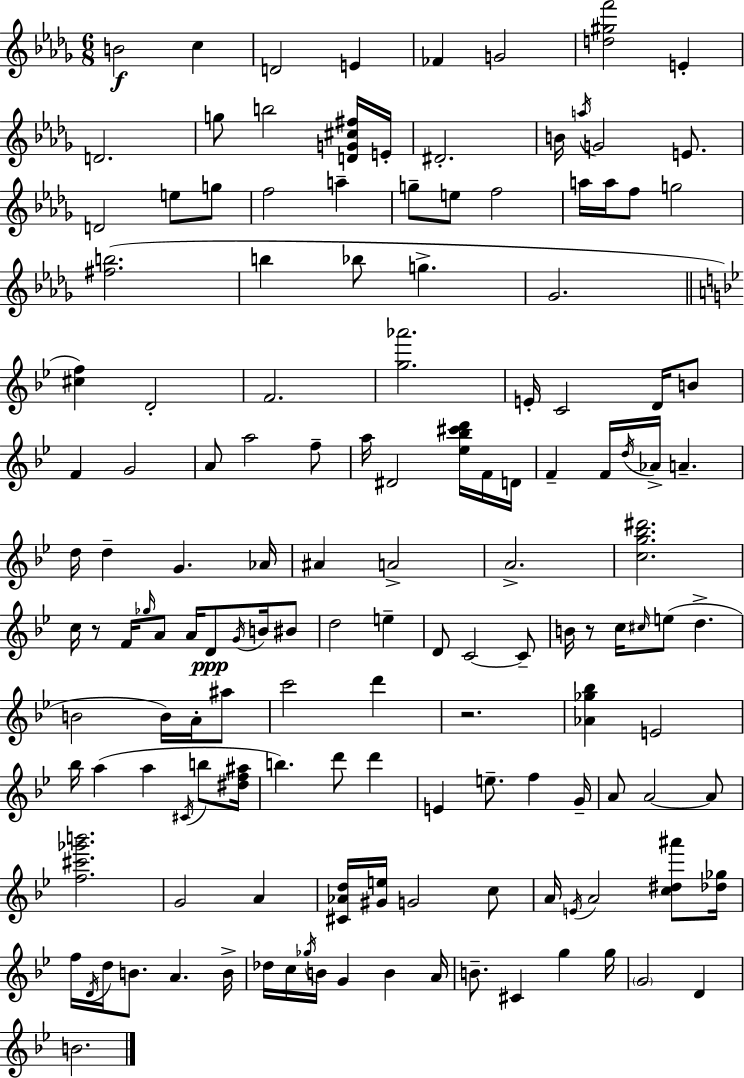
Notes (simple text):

B4/h C5/q D4/h E4/q Fb4/q G4/h [D5,G#5,F6]/h E4/q D4/h. G5/e B5/h [D4,G4,C#5,F#5]/s E4/s D#4/h. B4/s {A5/s} G4/h E4/e. D4/h E5/e G5/e F5/h A5/q G5/e E5/e F5/h A5/s A5/s F5/e G5/h [F#5,B5]/h. B5/q Bb5/e G5/q. Gb4/h. [C#5,F5]/q D4/h F4/h. [G5,Ab6]/h. E4/s C4/h D4/s B4/e F4/q G4/h A4/e A5/h F5/e A5/s D#4/h [Eb5,Bb5,C#6,D6]/s F4/s D4/s F4/q F4/s {D5/s} Ab4/s A4/q. D5/s D5/q G4/q. Ab4/s A#4/q A4/h A4/h. [C5,G5,Bb5,D#6]/h. C5/s R/e F4/s {Gb5/s} A4/e A4/s D4/e {G4/s} B4/s B#4/e D5/h E5/q D4/e C4/h C4/e B4/s R/e C5/s {C#5/s} E5/e D5/q. B4/h B4/s A4/s A#5/e C6/h D6/q R/h. [Ab4,Gb5,Bb5]/q E4/h Bb5/s A5/q A5/q {C#4/s} B5/e [D#5,F5,A#5]/s B5/q. D6/e D6/q E4/q E5/e. F5/q G4/s A4/e A4/h A4/e [F5,C#6,Gb6,B6]/h. G4/h A4/q [C#4,Ab4,D5]/s [G#4,E5]/s G4/h C5/e A4/s {E4/s} A4/h [C5,D#5,A#6]/e [Db5,Gb5]/s F5/s {D4/s} D5/s B4/e. A4/q. B4/s Db5/s C5/s {Gb5/s} B4/s G4/q B4/q A4/s B4/e. C#4/q G5/q G5/s G4/h D4/q B4/h.